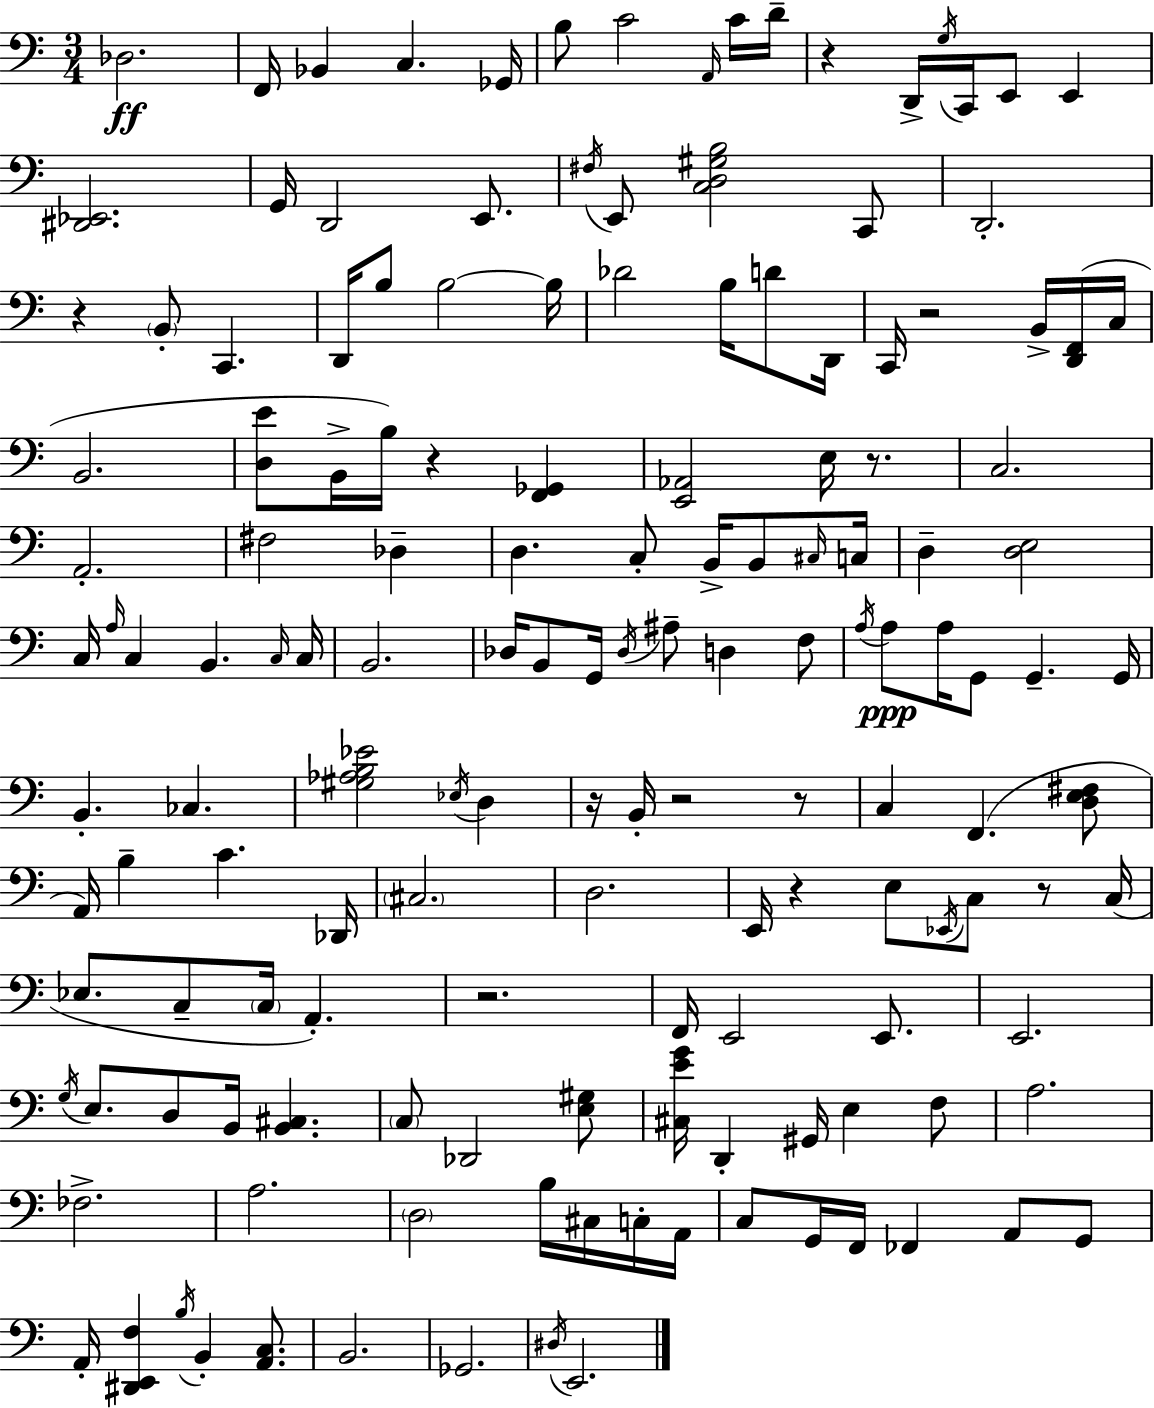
X:1
T:
M:3/4
L:1/8
K:Am clef=bass
!ff!_D,6 | F,,/2 _B,,2 C,3 _G,,/2 | B, C4 {A,,/2} C/2 !tenuto!D/2 | z2 !accent!D,,/2 {/G,/2} C,,/2 E,, E,,2 |
[^D,,_E,,]6 | G,,/2 D,,4 E,,3/2 | {/^F,/2} E,, [C,D,^G,B,]4 C,, | .D,,6 |
z2 .B,, C,,3 | D,,/2 B, B,4- B,/2 | _D4 B,/2 =D =D,,/2 | C,,/2 z4 !accent!B,,/2 ([D,,F,,]/2 C,/2 |
B,,6 | [D,E] !accent!B,,/2 B,/2) z2 [F,,_G,,]2 | [E,,_A,,]4 E,/2 z3/2 | C,6 |
.A,,6 | ^F,4 !tenuto!_D,2 | D,3 .C, !accent!B,,/2 B,, {^C,/2} =C,/2 | !tenuto!D,2 [D,E,]4 |
C,/2 {A,/2} C,2 B,,3 {C,/2} C,/2 | B,,6 | _D,/2 B,, G,,/2 {/_D,/2} !tenuto!^A, =D,2 F, | {/A,/2} !ppp!A, A,/2 G,, !tenuto!G,,3 G,,/2 |
.B,,3 _C,3 | [^G,_A,B,_E]4 {/_E,/2} D,2 | z/2 .B,,/2 z4 z | C,2 (F,,3 [D,E,^F,] |
A,,/2) !tenuto!B,2 C3 _D,,/2 | ^C,6 | D,6 | E,,/2 z2 E, {/_E,,/2} C, z (C,/2 |
_E,3/2 !tenuto!C, C,/2 .A,,3) | z6 | F,,/2 E,,4 E,,3/2 | E,,6 |
{/G,/2} E,3/2 D, B,,/2 [B,,^C,]3 | C, _D,,4 [E,^G,] | [^C,EG]/2 .D,,2 ^G,,/2 E,2 F, | A,6 |
!accent!_F,6 | A,6 | D,4 B,/2 ^C,/2 .=C,/2 A,,/2 | C, G,,/2 F,,/2 _F,,2 A,, G,, |
.A,,/2 [^D,,E,,F,]2 {/B,/2} .B,,2 [A,,C,]3/2 | B,,6 | _G,,6 | {/^D,/2} E,,6 |]